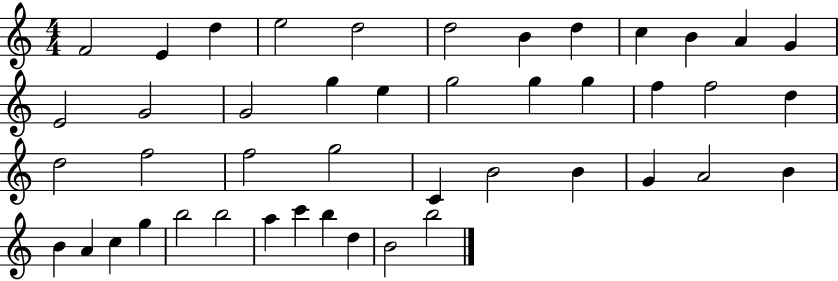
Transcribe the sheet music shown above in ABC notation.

X:1
T:
M:4/4
L:1/8
K:C
F4 E2 d2 | e4 d4 | d4 B2 d2 | c2 B2 A2 G2 |
E4 G4 | G4 g2 e2 | g4 g2 g2 | f2 f4 d2 |
d4 f4 | f4 g4 | C2 B4 B2 | G2 A4 B2 |
B2 A2 c2 g2 | b4 b4 | a2 c'2 b2 d2 | B4 b4 |]